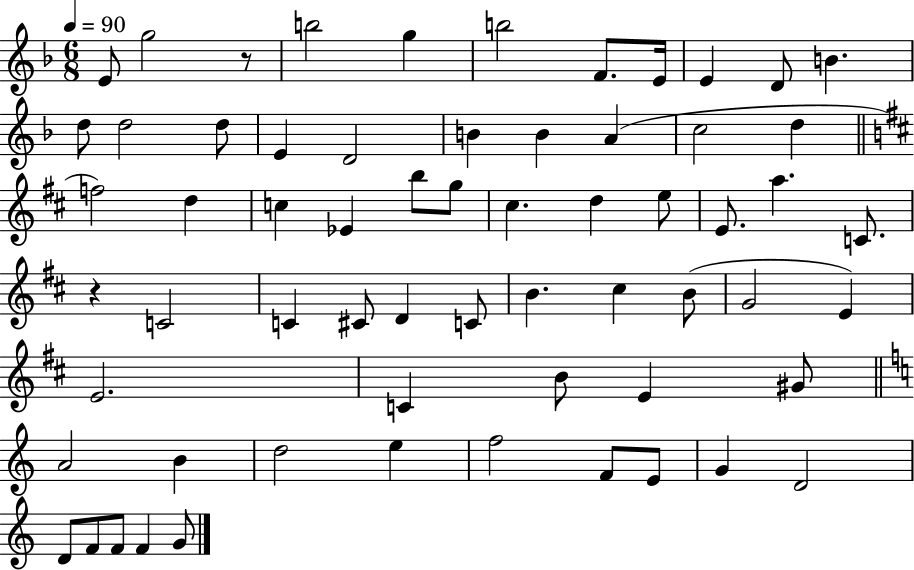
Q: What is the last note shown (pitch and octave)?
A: G4